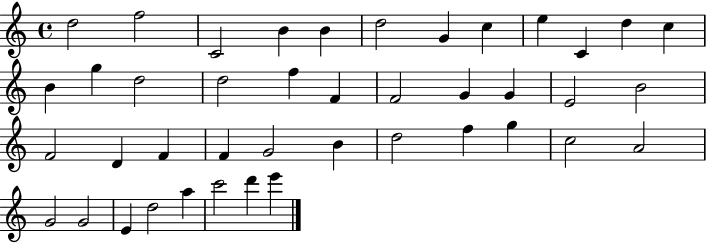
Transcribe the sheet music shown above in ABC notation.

X:1
T:
M:C
L:1/8
K:C
d4 f4 | C4 B2 B2 | d4 G2 c2 | e2 C2 d2 c2 |
B2 g2 d4 | d4 f2 F2 | F4 G2 G2 | E4 B4 |
F4 D2 F2 | F2 G4 B2 | d4 f2 g2 | c4 A4 |
G4 G4 | E2 d4 a2 | c'4 d'2 e'2 |]